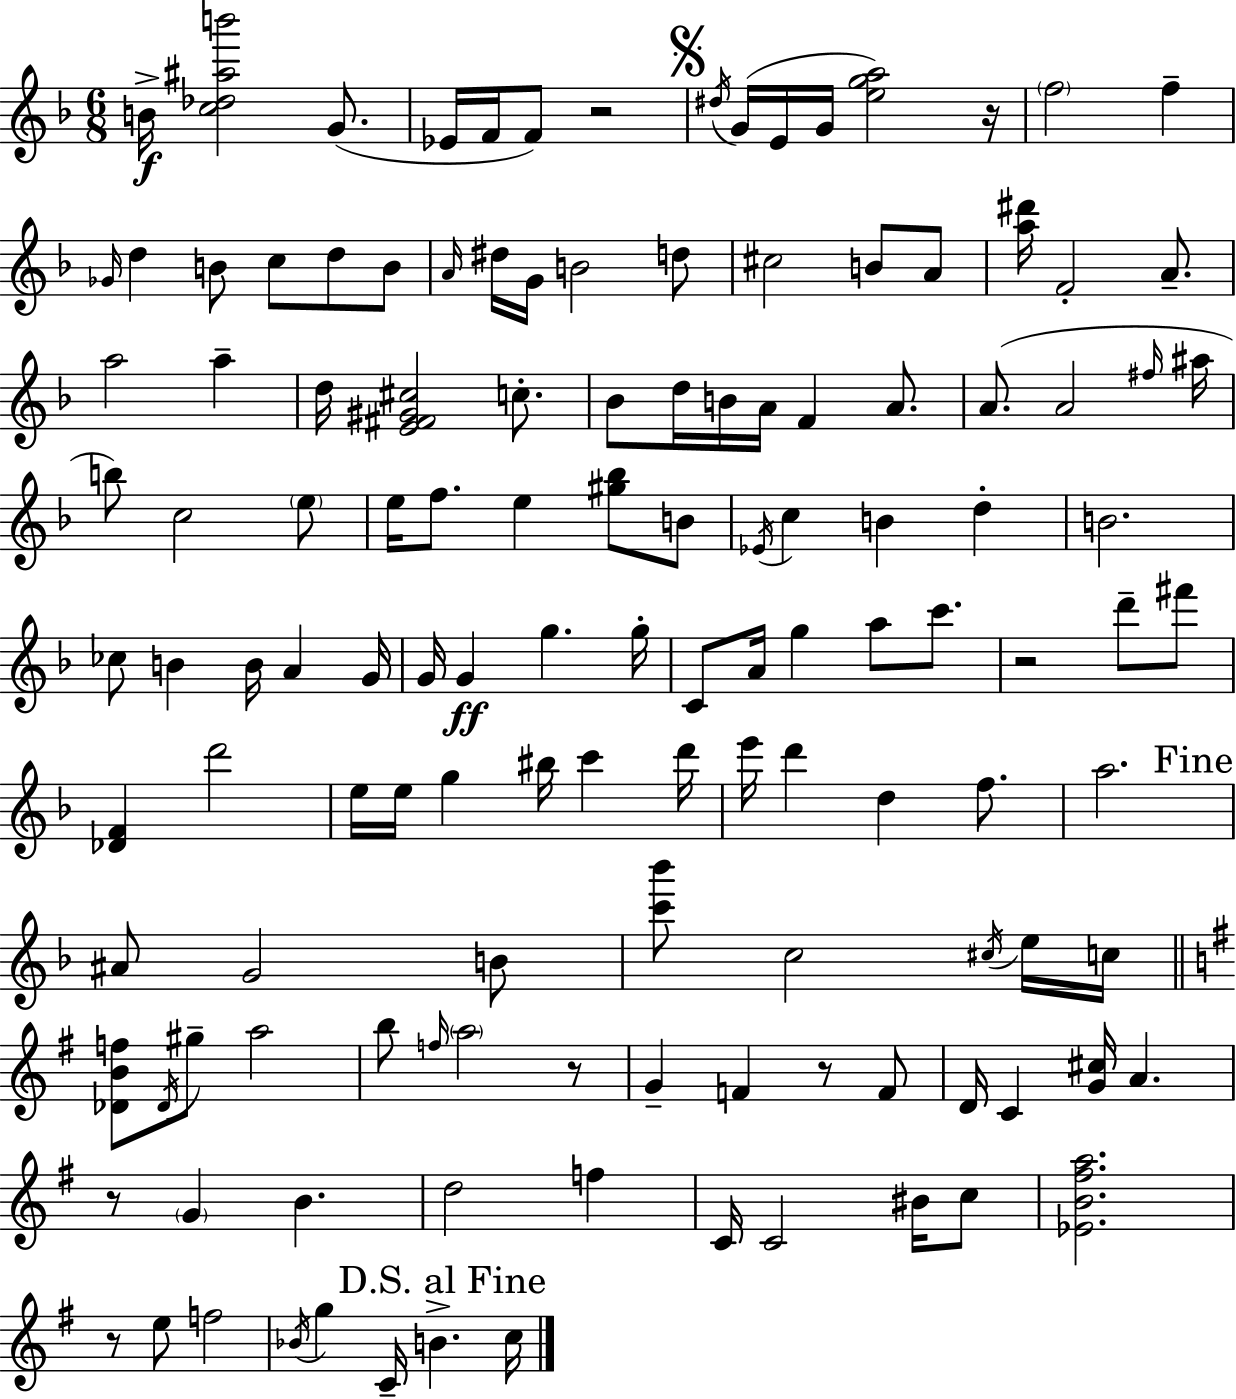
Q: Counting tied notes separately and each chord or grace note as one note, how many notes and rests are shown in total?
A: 132